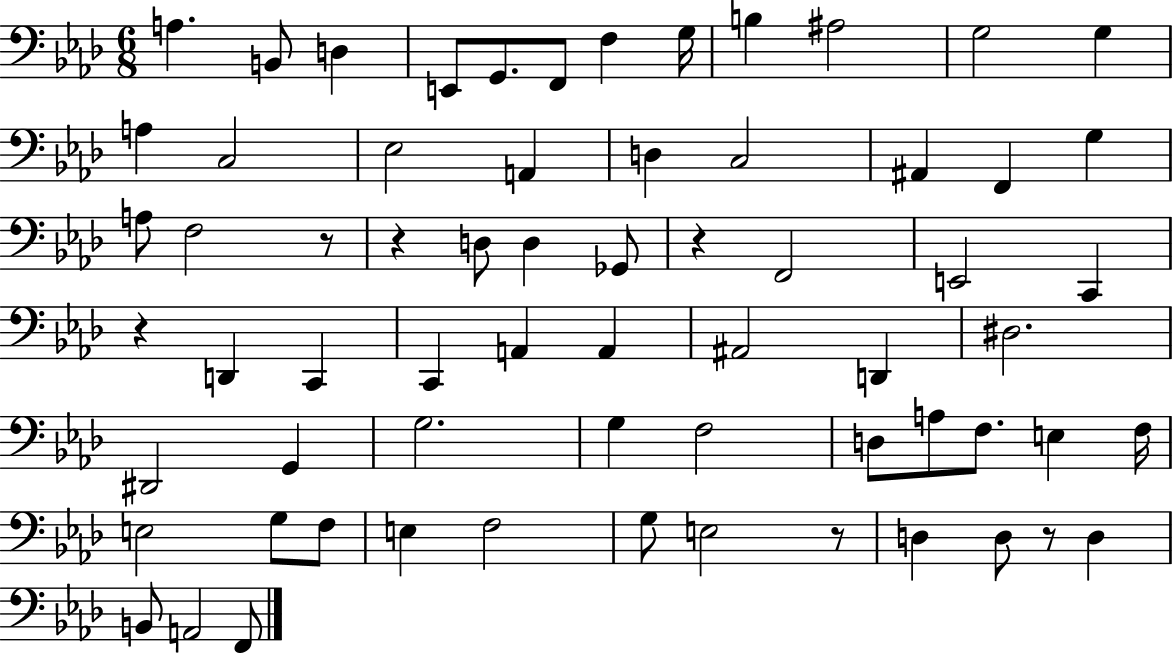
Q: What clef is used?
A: bass